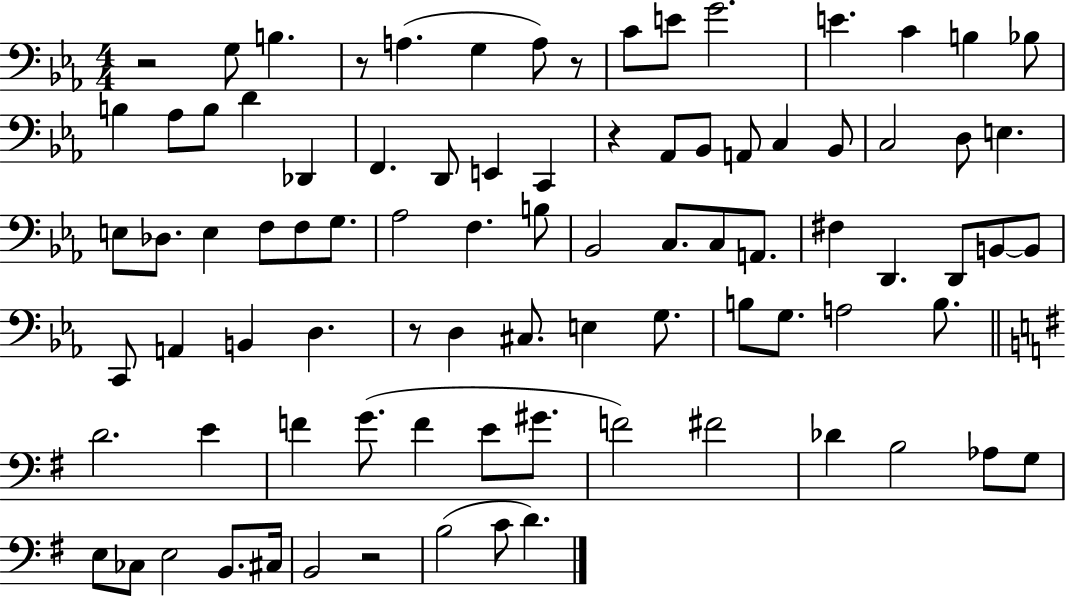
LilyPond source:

{
  \clef bass
  \numericTimeSignature
  \time 4/4
  \key ees \major
  r2 g8 b4. | r8 a4.( g4 a8) r8 | c'8 e'8 g'2. | e'4. c'4 b4 bes8 | \break b4 aes8 b8 d'4 des,4 | f,4. d,8 e,4 c,4 | r4 aes,8 bes,8 a,8 c4 bes,8 | c2 d8 e4. | \break e8 des8. e4 f8 f8 g8. | aes2 f4. b8 | bes,2 c8. c8 a,8. | fis4 d,4. d,8 b,8~ b,8 | \break c,8 a,4 b,4 d4. | r8 d4 cis8. e4 g8. | b8 g8. a2 b8. | \bar "||" \break \key g \major d'2. e'4 | f'4 g'8.( f'4 e'8 gis'8. | f'2) fis'2 | des'4 b2 aes8 g8 | \break e8 ces8 e2 b,8. cis16 | b,2 r2 | b2( c'8 d'4.) | \bar "|."
}